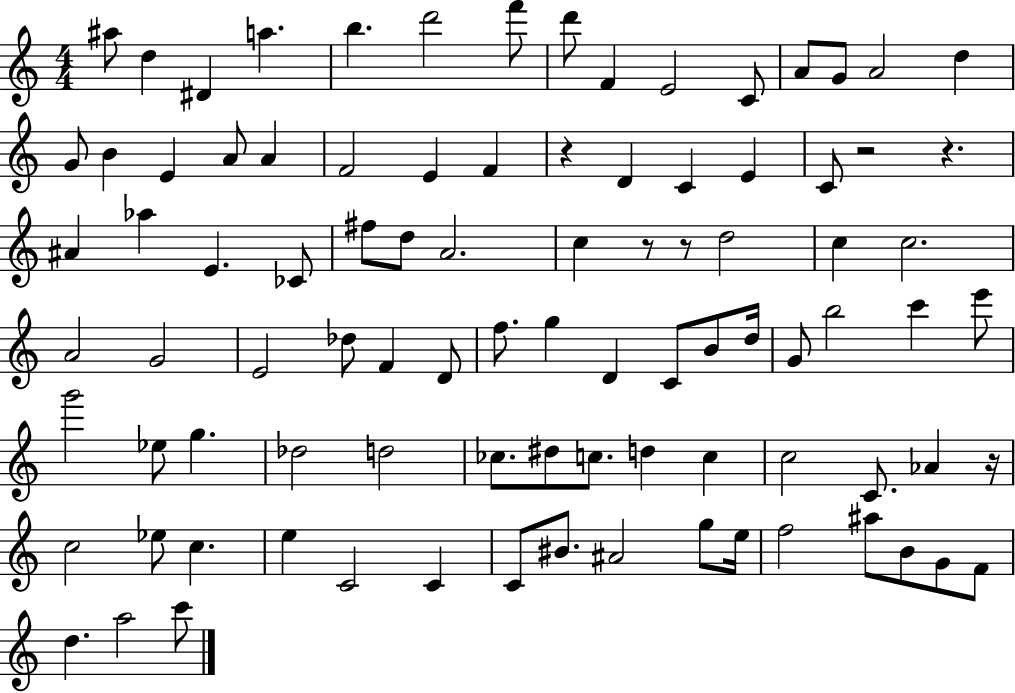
{
  \clef treble
  \numericTimeSignature
  \time 4/4
  \key c \major
  ais''8 d''4 dis'4 a''4. | b''4. d'''2 f'''8 | d'''8 f'4 e'2 c'8 | a'8 g'8 a'2 d''4 | \break g'8 b'4 e'4 a'8 a'4 | f'2 e'4 f'4 | r4 d'4 c'4 e'4 | c'8 r2 r4. | \break ais'4 aes''4 e'4. ces'8 | fis''8 d''8 a'2. | c''4 r8 r8 d''2 | c''4 c''2. | \break a'2 g'2 | e'2 des''8 f'4 d'8 | f''8. g''4 d'4 c'8 b'8 d''16 | g'8 b''2 c'''4 e'''8 | \break g'''2 ees''8 g''4. | des''2 d''2 | ces''8. dis''8 c''8. d''4 c''4 | c''2 c'8. aes'4 r16 | \break c''2 ees''8 c''4. | e''4 c'2 c'4 | c'8 bis'8. ais'2 g''8 e''16 | f''2 ais''8 b'8 g'8 f'8 | \break d''4. a''2 c'''8 | \bar "|."
}